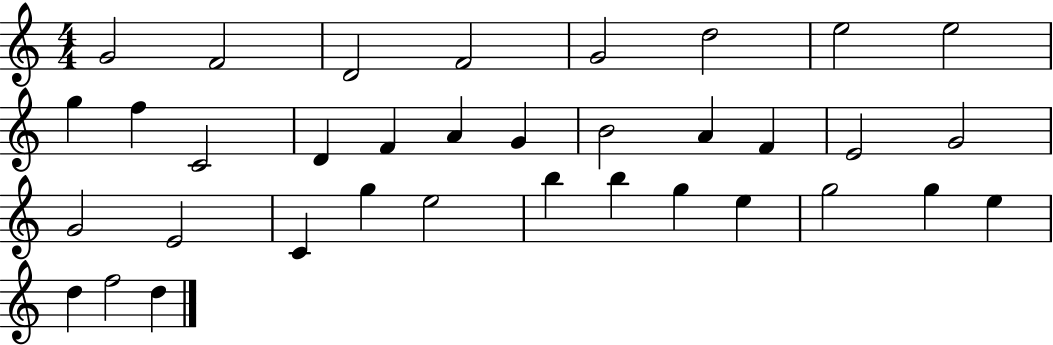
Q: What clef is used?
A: treble